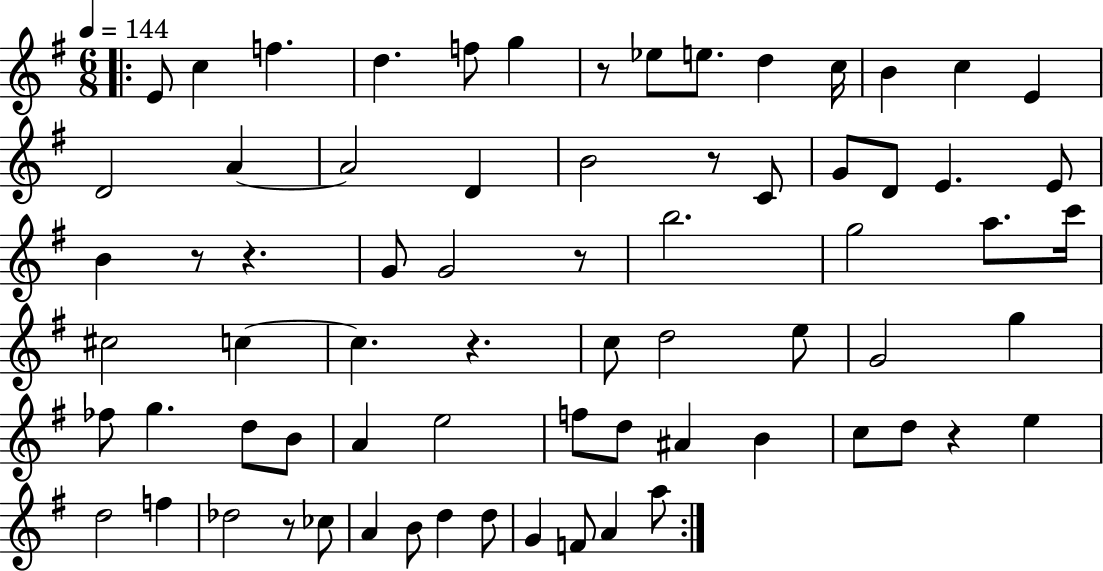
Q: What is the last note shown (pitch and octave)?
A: A5